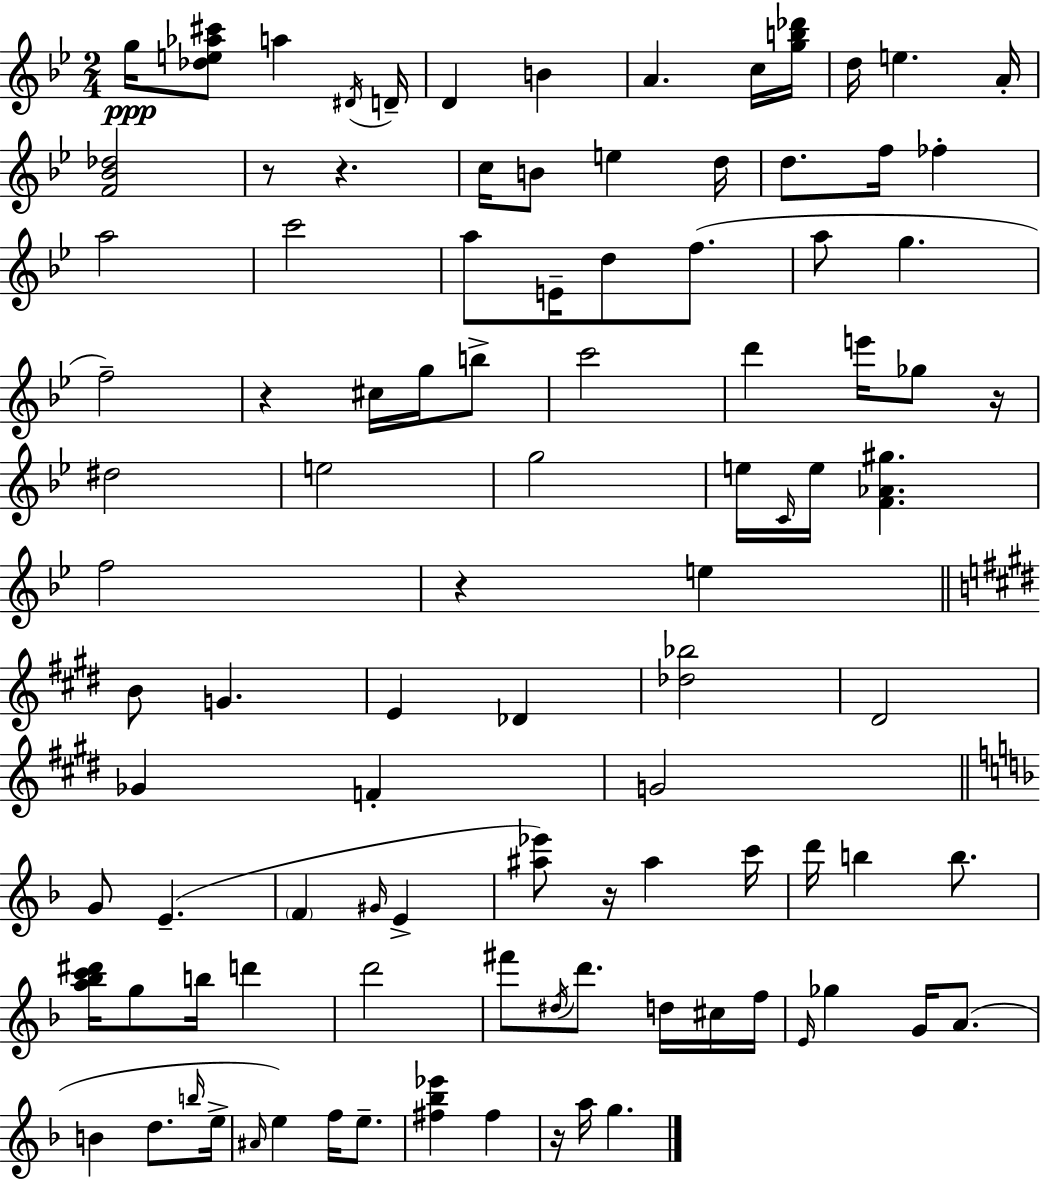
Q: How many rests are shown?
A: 7